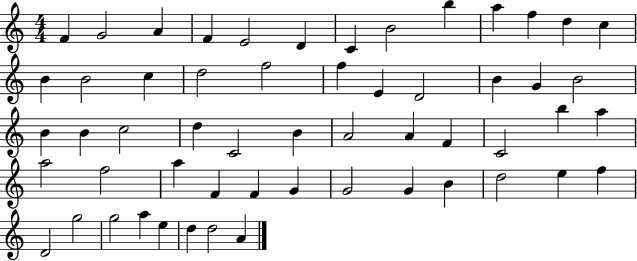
{
  \clef treble
  \numericTimeSignature
  \time 4/4
  \key c \major
  f'4 g'2 a'4 | f'4 e'2 d'4 | c'4 b'2 b''4 | a''4 f''4 d''4 c''4 | \break b'4 b'2 c''4 | d''2 f''2 | f''4 e'4 d'2 | b'4 g'4 b'2 | \break b'4 b'4 c''2 | d''4 c'2 b'4 | a'2 a'4 f'4 | c'2 b''4 a''4 | \break a''2 f''2 | a''4 f'4 f'4 g'4 | g'2 g'4 b'4 | d''2 e''4 f''4 | \break d'2 g''2 | g''2 a''4 e''4 | d''4 d''2 a'4 | \bar "|."
}